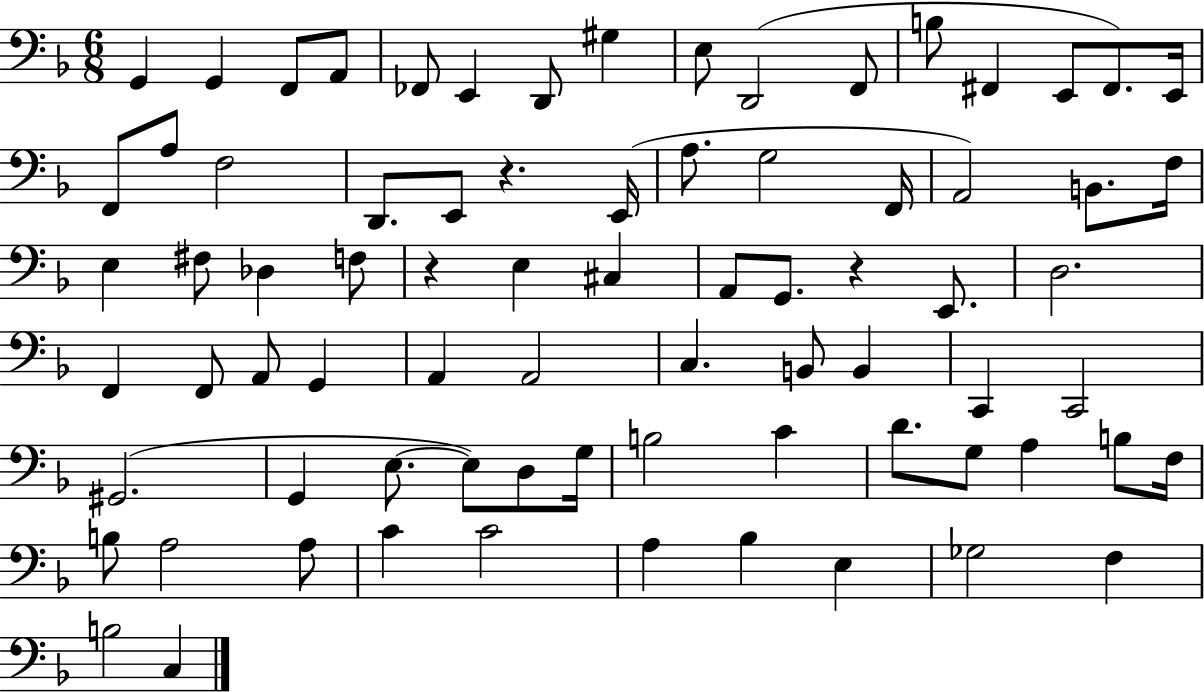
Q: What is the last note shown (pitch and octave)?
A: C3